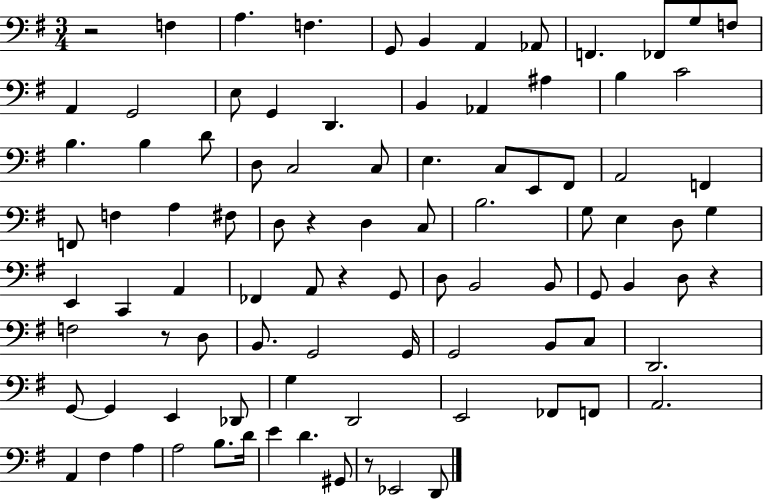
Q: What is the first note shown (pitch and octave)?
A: F3